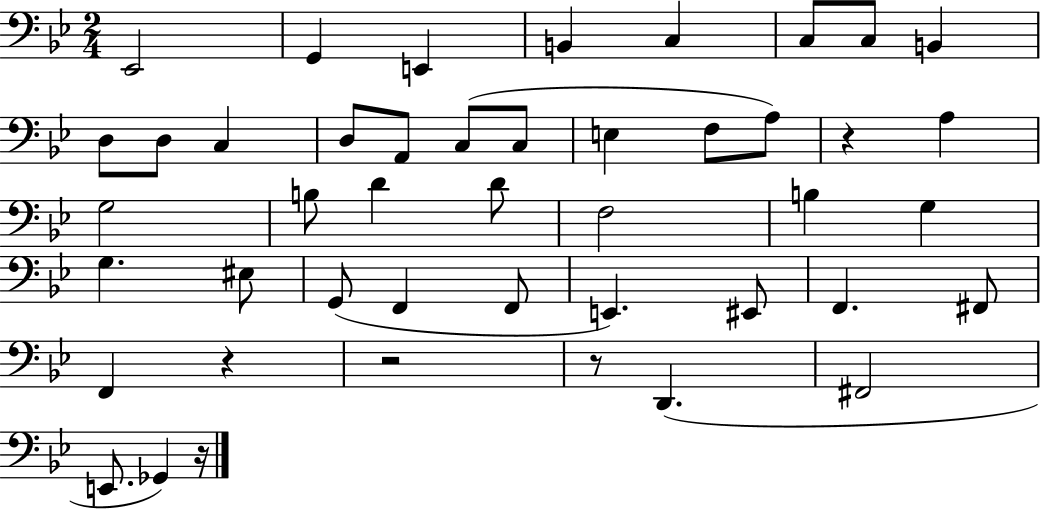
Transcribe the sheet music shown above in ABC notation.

X:1
T:
M:2/4
L:1/8
K:Bb clef=bass
E,,4 | G,,2 =E,,2 | =B,,2 C,2 | C, C, =B,,2 |
D, D, C,2 | D, A,, (C, C, | =E,2 F, A,) | z2 A,2 |
G,4 | =B, D2 D | F,4 | =B,2 G,2 |
G,3 ^E, | (G,, F,,2 F,, | =E,,3) ^E,, | F,,3 ^F,, |
F,,2 z2 | z4 | z (D,,3 | ^F,,4 |
=E,,3/2 _G,,2) z/2 |]